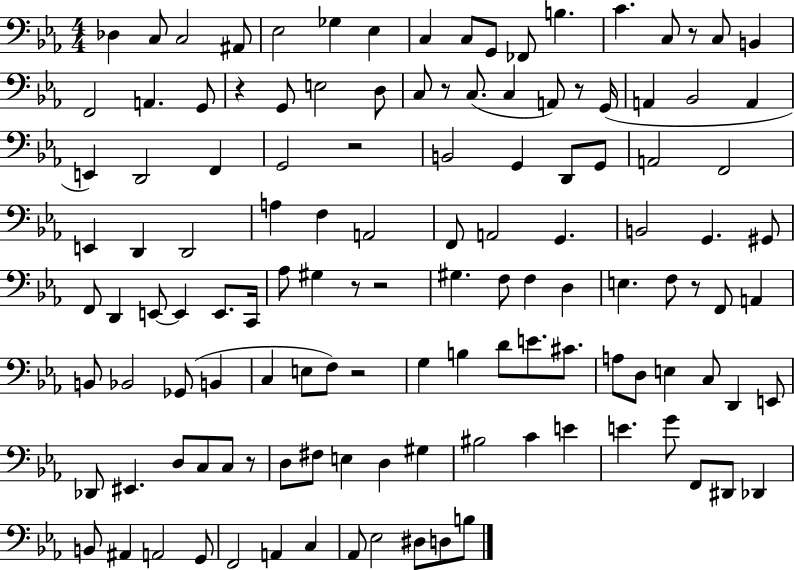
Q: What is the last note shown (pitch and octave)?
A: B3